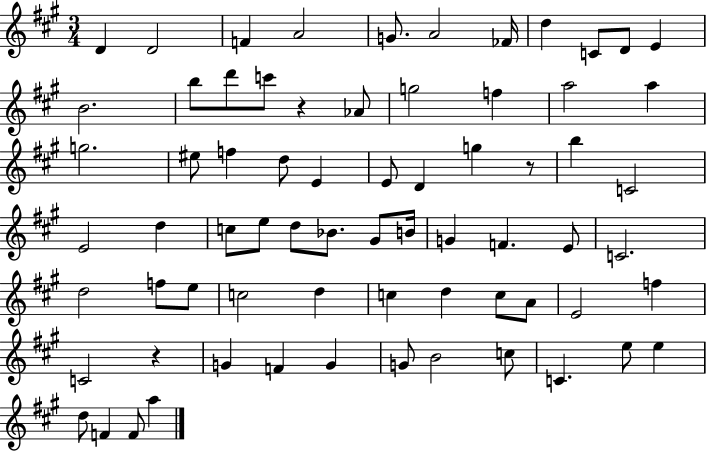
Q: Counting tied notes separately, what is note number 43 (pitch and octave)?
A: D5